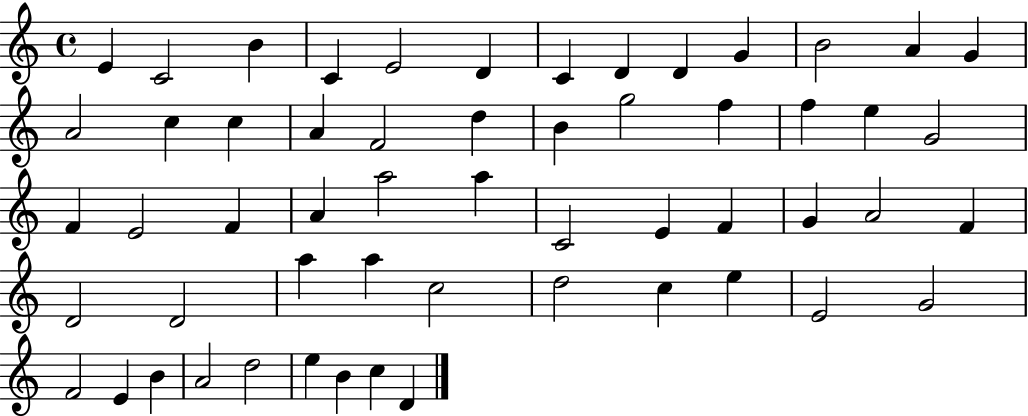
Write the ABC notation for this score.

X:1
T:
M:C
L:1/8
K:C
E2 C4 B2 | C2 E4 D2 | C2 D2 D2 G2 | B4 A2 G2 |
A4 c2 c2 | A2 F4 d2 | B2 g4 f2 | f2 e2 G4 |
F2 E4 F2 | A2 a4 a2 | C4 E2 F2 | G2 A4 F2 |
D4 D4 | a2 a2 c4 | d4 c2 e2 | E4 G4 |
F4 E2 B2 | A4 d4 | e2 B2 c2 D2 |]